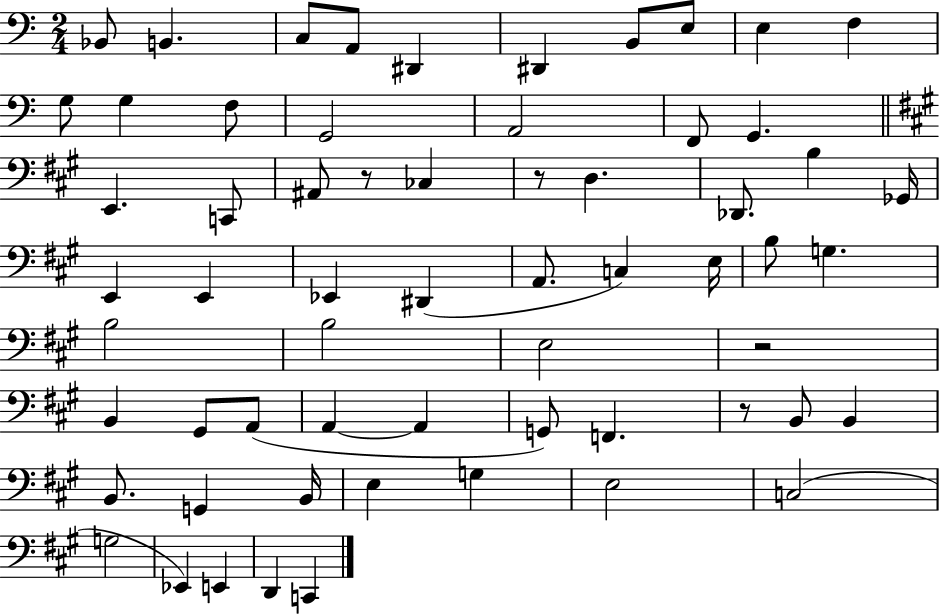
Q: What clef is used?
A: bass